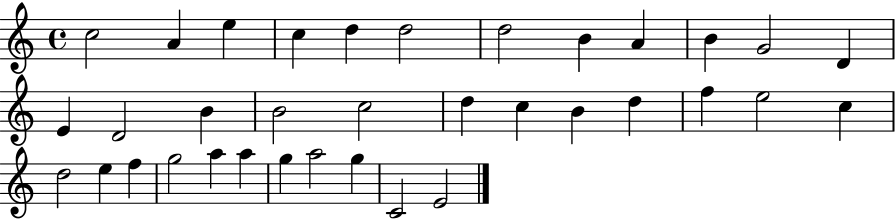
{
  \clef treble
  \time 4/4
  \defaultTimeSignature
  \key c \major
  c''2 a'4 e''4 | c''4 d''4 d''2 | d''2 b'4 a'4 | b'4 g'2 d'4 | \break e'4 d'2 b'4 | b'2 c''2 | d''4 c''4 b'4 d''4 | f''4 e''2 c''4 | \break d''2 e''4 f''4 | g''2 a''4 a''4 | g''4 a''2 g''4 | c'2 e'2 | \break \bar "|."
}